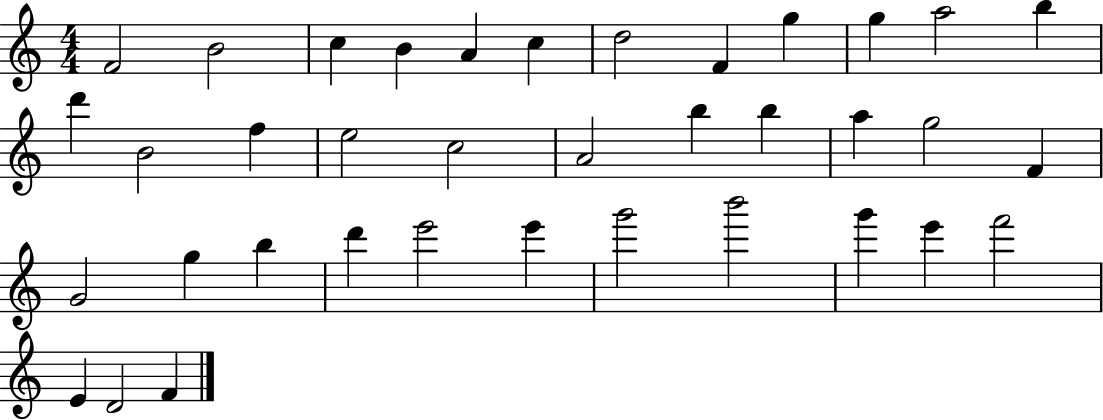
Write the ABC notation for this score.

X:1
T:
M:4/4
L:1/8
K:C
F4 B4 | c2 B2 A2 c2 | d4 F2 g2 | g2 a4 b2 |
d'2 B4 f2 | e4 c4 | A4 b2 b2 | a2 g4 F2 |
G4 g2 b2 | d'2 e'4 e'2 | g'4 b'4 | g'2 e'2 f'4 |
E2 D4 F2 |]